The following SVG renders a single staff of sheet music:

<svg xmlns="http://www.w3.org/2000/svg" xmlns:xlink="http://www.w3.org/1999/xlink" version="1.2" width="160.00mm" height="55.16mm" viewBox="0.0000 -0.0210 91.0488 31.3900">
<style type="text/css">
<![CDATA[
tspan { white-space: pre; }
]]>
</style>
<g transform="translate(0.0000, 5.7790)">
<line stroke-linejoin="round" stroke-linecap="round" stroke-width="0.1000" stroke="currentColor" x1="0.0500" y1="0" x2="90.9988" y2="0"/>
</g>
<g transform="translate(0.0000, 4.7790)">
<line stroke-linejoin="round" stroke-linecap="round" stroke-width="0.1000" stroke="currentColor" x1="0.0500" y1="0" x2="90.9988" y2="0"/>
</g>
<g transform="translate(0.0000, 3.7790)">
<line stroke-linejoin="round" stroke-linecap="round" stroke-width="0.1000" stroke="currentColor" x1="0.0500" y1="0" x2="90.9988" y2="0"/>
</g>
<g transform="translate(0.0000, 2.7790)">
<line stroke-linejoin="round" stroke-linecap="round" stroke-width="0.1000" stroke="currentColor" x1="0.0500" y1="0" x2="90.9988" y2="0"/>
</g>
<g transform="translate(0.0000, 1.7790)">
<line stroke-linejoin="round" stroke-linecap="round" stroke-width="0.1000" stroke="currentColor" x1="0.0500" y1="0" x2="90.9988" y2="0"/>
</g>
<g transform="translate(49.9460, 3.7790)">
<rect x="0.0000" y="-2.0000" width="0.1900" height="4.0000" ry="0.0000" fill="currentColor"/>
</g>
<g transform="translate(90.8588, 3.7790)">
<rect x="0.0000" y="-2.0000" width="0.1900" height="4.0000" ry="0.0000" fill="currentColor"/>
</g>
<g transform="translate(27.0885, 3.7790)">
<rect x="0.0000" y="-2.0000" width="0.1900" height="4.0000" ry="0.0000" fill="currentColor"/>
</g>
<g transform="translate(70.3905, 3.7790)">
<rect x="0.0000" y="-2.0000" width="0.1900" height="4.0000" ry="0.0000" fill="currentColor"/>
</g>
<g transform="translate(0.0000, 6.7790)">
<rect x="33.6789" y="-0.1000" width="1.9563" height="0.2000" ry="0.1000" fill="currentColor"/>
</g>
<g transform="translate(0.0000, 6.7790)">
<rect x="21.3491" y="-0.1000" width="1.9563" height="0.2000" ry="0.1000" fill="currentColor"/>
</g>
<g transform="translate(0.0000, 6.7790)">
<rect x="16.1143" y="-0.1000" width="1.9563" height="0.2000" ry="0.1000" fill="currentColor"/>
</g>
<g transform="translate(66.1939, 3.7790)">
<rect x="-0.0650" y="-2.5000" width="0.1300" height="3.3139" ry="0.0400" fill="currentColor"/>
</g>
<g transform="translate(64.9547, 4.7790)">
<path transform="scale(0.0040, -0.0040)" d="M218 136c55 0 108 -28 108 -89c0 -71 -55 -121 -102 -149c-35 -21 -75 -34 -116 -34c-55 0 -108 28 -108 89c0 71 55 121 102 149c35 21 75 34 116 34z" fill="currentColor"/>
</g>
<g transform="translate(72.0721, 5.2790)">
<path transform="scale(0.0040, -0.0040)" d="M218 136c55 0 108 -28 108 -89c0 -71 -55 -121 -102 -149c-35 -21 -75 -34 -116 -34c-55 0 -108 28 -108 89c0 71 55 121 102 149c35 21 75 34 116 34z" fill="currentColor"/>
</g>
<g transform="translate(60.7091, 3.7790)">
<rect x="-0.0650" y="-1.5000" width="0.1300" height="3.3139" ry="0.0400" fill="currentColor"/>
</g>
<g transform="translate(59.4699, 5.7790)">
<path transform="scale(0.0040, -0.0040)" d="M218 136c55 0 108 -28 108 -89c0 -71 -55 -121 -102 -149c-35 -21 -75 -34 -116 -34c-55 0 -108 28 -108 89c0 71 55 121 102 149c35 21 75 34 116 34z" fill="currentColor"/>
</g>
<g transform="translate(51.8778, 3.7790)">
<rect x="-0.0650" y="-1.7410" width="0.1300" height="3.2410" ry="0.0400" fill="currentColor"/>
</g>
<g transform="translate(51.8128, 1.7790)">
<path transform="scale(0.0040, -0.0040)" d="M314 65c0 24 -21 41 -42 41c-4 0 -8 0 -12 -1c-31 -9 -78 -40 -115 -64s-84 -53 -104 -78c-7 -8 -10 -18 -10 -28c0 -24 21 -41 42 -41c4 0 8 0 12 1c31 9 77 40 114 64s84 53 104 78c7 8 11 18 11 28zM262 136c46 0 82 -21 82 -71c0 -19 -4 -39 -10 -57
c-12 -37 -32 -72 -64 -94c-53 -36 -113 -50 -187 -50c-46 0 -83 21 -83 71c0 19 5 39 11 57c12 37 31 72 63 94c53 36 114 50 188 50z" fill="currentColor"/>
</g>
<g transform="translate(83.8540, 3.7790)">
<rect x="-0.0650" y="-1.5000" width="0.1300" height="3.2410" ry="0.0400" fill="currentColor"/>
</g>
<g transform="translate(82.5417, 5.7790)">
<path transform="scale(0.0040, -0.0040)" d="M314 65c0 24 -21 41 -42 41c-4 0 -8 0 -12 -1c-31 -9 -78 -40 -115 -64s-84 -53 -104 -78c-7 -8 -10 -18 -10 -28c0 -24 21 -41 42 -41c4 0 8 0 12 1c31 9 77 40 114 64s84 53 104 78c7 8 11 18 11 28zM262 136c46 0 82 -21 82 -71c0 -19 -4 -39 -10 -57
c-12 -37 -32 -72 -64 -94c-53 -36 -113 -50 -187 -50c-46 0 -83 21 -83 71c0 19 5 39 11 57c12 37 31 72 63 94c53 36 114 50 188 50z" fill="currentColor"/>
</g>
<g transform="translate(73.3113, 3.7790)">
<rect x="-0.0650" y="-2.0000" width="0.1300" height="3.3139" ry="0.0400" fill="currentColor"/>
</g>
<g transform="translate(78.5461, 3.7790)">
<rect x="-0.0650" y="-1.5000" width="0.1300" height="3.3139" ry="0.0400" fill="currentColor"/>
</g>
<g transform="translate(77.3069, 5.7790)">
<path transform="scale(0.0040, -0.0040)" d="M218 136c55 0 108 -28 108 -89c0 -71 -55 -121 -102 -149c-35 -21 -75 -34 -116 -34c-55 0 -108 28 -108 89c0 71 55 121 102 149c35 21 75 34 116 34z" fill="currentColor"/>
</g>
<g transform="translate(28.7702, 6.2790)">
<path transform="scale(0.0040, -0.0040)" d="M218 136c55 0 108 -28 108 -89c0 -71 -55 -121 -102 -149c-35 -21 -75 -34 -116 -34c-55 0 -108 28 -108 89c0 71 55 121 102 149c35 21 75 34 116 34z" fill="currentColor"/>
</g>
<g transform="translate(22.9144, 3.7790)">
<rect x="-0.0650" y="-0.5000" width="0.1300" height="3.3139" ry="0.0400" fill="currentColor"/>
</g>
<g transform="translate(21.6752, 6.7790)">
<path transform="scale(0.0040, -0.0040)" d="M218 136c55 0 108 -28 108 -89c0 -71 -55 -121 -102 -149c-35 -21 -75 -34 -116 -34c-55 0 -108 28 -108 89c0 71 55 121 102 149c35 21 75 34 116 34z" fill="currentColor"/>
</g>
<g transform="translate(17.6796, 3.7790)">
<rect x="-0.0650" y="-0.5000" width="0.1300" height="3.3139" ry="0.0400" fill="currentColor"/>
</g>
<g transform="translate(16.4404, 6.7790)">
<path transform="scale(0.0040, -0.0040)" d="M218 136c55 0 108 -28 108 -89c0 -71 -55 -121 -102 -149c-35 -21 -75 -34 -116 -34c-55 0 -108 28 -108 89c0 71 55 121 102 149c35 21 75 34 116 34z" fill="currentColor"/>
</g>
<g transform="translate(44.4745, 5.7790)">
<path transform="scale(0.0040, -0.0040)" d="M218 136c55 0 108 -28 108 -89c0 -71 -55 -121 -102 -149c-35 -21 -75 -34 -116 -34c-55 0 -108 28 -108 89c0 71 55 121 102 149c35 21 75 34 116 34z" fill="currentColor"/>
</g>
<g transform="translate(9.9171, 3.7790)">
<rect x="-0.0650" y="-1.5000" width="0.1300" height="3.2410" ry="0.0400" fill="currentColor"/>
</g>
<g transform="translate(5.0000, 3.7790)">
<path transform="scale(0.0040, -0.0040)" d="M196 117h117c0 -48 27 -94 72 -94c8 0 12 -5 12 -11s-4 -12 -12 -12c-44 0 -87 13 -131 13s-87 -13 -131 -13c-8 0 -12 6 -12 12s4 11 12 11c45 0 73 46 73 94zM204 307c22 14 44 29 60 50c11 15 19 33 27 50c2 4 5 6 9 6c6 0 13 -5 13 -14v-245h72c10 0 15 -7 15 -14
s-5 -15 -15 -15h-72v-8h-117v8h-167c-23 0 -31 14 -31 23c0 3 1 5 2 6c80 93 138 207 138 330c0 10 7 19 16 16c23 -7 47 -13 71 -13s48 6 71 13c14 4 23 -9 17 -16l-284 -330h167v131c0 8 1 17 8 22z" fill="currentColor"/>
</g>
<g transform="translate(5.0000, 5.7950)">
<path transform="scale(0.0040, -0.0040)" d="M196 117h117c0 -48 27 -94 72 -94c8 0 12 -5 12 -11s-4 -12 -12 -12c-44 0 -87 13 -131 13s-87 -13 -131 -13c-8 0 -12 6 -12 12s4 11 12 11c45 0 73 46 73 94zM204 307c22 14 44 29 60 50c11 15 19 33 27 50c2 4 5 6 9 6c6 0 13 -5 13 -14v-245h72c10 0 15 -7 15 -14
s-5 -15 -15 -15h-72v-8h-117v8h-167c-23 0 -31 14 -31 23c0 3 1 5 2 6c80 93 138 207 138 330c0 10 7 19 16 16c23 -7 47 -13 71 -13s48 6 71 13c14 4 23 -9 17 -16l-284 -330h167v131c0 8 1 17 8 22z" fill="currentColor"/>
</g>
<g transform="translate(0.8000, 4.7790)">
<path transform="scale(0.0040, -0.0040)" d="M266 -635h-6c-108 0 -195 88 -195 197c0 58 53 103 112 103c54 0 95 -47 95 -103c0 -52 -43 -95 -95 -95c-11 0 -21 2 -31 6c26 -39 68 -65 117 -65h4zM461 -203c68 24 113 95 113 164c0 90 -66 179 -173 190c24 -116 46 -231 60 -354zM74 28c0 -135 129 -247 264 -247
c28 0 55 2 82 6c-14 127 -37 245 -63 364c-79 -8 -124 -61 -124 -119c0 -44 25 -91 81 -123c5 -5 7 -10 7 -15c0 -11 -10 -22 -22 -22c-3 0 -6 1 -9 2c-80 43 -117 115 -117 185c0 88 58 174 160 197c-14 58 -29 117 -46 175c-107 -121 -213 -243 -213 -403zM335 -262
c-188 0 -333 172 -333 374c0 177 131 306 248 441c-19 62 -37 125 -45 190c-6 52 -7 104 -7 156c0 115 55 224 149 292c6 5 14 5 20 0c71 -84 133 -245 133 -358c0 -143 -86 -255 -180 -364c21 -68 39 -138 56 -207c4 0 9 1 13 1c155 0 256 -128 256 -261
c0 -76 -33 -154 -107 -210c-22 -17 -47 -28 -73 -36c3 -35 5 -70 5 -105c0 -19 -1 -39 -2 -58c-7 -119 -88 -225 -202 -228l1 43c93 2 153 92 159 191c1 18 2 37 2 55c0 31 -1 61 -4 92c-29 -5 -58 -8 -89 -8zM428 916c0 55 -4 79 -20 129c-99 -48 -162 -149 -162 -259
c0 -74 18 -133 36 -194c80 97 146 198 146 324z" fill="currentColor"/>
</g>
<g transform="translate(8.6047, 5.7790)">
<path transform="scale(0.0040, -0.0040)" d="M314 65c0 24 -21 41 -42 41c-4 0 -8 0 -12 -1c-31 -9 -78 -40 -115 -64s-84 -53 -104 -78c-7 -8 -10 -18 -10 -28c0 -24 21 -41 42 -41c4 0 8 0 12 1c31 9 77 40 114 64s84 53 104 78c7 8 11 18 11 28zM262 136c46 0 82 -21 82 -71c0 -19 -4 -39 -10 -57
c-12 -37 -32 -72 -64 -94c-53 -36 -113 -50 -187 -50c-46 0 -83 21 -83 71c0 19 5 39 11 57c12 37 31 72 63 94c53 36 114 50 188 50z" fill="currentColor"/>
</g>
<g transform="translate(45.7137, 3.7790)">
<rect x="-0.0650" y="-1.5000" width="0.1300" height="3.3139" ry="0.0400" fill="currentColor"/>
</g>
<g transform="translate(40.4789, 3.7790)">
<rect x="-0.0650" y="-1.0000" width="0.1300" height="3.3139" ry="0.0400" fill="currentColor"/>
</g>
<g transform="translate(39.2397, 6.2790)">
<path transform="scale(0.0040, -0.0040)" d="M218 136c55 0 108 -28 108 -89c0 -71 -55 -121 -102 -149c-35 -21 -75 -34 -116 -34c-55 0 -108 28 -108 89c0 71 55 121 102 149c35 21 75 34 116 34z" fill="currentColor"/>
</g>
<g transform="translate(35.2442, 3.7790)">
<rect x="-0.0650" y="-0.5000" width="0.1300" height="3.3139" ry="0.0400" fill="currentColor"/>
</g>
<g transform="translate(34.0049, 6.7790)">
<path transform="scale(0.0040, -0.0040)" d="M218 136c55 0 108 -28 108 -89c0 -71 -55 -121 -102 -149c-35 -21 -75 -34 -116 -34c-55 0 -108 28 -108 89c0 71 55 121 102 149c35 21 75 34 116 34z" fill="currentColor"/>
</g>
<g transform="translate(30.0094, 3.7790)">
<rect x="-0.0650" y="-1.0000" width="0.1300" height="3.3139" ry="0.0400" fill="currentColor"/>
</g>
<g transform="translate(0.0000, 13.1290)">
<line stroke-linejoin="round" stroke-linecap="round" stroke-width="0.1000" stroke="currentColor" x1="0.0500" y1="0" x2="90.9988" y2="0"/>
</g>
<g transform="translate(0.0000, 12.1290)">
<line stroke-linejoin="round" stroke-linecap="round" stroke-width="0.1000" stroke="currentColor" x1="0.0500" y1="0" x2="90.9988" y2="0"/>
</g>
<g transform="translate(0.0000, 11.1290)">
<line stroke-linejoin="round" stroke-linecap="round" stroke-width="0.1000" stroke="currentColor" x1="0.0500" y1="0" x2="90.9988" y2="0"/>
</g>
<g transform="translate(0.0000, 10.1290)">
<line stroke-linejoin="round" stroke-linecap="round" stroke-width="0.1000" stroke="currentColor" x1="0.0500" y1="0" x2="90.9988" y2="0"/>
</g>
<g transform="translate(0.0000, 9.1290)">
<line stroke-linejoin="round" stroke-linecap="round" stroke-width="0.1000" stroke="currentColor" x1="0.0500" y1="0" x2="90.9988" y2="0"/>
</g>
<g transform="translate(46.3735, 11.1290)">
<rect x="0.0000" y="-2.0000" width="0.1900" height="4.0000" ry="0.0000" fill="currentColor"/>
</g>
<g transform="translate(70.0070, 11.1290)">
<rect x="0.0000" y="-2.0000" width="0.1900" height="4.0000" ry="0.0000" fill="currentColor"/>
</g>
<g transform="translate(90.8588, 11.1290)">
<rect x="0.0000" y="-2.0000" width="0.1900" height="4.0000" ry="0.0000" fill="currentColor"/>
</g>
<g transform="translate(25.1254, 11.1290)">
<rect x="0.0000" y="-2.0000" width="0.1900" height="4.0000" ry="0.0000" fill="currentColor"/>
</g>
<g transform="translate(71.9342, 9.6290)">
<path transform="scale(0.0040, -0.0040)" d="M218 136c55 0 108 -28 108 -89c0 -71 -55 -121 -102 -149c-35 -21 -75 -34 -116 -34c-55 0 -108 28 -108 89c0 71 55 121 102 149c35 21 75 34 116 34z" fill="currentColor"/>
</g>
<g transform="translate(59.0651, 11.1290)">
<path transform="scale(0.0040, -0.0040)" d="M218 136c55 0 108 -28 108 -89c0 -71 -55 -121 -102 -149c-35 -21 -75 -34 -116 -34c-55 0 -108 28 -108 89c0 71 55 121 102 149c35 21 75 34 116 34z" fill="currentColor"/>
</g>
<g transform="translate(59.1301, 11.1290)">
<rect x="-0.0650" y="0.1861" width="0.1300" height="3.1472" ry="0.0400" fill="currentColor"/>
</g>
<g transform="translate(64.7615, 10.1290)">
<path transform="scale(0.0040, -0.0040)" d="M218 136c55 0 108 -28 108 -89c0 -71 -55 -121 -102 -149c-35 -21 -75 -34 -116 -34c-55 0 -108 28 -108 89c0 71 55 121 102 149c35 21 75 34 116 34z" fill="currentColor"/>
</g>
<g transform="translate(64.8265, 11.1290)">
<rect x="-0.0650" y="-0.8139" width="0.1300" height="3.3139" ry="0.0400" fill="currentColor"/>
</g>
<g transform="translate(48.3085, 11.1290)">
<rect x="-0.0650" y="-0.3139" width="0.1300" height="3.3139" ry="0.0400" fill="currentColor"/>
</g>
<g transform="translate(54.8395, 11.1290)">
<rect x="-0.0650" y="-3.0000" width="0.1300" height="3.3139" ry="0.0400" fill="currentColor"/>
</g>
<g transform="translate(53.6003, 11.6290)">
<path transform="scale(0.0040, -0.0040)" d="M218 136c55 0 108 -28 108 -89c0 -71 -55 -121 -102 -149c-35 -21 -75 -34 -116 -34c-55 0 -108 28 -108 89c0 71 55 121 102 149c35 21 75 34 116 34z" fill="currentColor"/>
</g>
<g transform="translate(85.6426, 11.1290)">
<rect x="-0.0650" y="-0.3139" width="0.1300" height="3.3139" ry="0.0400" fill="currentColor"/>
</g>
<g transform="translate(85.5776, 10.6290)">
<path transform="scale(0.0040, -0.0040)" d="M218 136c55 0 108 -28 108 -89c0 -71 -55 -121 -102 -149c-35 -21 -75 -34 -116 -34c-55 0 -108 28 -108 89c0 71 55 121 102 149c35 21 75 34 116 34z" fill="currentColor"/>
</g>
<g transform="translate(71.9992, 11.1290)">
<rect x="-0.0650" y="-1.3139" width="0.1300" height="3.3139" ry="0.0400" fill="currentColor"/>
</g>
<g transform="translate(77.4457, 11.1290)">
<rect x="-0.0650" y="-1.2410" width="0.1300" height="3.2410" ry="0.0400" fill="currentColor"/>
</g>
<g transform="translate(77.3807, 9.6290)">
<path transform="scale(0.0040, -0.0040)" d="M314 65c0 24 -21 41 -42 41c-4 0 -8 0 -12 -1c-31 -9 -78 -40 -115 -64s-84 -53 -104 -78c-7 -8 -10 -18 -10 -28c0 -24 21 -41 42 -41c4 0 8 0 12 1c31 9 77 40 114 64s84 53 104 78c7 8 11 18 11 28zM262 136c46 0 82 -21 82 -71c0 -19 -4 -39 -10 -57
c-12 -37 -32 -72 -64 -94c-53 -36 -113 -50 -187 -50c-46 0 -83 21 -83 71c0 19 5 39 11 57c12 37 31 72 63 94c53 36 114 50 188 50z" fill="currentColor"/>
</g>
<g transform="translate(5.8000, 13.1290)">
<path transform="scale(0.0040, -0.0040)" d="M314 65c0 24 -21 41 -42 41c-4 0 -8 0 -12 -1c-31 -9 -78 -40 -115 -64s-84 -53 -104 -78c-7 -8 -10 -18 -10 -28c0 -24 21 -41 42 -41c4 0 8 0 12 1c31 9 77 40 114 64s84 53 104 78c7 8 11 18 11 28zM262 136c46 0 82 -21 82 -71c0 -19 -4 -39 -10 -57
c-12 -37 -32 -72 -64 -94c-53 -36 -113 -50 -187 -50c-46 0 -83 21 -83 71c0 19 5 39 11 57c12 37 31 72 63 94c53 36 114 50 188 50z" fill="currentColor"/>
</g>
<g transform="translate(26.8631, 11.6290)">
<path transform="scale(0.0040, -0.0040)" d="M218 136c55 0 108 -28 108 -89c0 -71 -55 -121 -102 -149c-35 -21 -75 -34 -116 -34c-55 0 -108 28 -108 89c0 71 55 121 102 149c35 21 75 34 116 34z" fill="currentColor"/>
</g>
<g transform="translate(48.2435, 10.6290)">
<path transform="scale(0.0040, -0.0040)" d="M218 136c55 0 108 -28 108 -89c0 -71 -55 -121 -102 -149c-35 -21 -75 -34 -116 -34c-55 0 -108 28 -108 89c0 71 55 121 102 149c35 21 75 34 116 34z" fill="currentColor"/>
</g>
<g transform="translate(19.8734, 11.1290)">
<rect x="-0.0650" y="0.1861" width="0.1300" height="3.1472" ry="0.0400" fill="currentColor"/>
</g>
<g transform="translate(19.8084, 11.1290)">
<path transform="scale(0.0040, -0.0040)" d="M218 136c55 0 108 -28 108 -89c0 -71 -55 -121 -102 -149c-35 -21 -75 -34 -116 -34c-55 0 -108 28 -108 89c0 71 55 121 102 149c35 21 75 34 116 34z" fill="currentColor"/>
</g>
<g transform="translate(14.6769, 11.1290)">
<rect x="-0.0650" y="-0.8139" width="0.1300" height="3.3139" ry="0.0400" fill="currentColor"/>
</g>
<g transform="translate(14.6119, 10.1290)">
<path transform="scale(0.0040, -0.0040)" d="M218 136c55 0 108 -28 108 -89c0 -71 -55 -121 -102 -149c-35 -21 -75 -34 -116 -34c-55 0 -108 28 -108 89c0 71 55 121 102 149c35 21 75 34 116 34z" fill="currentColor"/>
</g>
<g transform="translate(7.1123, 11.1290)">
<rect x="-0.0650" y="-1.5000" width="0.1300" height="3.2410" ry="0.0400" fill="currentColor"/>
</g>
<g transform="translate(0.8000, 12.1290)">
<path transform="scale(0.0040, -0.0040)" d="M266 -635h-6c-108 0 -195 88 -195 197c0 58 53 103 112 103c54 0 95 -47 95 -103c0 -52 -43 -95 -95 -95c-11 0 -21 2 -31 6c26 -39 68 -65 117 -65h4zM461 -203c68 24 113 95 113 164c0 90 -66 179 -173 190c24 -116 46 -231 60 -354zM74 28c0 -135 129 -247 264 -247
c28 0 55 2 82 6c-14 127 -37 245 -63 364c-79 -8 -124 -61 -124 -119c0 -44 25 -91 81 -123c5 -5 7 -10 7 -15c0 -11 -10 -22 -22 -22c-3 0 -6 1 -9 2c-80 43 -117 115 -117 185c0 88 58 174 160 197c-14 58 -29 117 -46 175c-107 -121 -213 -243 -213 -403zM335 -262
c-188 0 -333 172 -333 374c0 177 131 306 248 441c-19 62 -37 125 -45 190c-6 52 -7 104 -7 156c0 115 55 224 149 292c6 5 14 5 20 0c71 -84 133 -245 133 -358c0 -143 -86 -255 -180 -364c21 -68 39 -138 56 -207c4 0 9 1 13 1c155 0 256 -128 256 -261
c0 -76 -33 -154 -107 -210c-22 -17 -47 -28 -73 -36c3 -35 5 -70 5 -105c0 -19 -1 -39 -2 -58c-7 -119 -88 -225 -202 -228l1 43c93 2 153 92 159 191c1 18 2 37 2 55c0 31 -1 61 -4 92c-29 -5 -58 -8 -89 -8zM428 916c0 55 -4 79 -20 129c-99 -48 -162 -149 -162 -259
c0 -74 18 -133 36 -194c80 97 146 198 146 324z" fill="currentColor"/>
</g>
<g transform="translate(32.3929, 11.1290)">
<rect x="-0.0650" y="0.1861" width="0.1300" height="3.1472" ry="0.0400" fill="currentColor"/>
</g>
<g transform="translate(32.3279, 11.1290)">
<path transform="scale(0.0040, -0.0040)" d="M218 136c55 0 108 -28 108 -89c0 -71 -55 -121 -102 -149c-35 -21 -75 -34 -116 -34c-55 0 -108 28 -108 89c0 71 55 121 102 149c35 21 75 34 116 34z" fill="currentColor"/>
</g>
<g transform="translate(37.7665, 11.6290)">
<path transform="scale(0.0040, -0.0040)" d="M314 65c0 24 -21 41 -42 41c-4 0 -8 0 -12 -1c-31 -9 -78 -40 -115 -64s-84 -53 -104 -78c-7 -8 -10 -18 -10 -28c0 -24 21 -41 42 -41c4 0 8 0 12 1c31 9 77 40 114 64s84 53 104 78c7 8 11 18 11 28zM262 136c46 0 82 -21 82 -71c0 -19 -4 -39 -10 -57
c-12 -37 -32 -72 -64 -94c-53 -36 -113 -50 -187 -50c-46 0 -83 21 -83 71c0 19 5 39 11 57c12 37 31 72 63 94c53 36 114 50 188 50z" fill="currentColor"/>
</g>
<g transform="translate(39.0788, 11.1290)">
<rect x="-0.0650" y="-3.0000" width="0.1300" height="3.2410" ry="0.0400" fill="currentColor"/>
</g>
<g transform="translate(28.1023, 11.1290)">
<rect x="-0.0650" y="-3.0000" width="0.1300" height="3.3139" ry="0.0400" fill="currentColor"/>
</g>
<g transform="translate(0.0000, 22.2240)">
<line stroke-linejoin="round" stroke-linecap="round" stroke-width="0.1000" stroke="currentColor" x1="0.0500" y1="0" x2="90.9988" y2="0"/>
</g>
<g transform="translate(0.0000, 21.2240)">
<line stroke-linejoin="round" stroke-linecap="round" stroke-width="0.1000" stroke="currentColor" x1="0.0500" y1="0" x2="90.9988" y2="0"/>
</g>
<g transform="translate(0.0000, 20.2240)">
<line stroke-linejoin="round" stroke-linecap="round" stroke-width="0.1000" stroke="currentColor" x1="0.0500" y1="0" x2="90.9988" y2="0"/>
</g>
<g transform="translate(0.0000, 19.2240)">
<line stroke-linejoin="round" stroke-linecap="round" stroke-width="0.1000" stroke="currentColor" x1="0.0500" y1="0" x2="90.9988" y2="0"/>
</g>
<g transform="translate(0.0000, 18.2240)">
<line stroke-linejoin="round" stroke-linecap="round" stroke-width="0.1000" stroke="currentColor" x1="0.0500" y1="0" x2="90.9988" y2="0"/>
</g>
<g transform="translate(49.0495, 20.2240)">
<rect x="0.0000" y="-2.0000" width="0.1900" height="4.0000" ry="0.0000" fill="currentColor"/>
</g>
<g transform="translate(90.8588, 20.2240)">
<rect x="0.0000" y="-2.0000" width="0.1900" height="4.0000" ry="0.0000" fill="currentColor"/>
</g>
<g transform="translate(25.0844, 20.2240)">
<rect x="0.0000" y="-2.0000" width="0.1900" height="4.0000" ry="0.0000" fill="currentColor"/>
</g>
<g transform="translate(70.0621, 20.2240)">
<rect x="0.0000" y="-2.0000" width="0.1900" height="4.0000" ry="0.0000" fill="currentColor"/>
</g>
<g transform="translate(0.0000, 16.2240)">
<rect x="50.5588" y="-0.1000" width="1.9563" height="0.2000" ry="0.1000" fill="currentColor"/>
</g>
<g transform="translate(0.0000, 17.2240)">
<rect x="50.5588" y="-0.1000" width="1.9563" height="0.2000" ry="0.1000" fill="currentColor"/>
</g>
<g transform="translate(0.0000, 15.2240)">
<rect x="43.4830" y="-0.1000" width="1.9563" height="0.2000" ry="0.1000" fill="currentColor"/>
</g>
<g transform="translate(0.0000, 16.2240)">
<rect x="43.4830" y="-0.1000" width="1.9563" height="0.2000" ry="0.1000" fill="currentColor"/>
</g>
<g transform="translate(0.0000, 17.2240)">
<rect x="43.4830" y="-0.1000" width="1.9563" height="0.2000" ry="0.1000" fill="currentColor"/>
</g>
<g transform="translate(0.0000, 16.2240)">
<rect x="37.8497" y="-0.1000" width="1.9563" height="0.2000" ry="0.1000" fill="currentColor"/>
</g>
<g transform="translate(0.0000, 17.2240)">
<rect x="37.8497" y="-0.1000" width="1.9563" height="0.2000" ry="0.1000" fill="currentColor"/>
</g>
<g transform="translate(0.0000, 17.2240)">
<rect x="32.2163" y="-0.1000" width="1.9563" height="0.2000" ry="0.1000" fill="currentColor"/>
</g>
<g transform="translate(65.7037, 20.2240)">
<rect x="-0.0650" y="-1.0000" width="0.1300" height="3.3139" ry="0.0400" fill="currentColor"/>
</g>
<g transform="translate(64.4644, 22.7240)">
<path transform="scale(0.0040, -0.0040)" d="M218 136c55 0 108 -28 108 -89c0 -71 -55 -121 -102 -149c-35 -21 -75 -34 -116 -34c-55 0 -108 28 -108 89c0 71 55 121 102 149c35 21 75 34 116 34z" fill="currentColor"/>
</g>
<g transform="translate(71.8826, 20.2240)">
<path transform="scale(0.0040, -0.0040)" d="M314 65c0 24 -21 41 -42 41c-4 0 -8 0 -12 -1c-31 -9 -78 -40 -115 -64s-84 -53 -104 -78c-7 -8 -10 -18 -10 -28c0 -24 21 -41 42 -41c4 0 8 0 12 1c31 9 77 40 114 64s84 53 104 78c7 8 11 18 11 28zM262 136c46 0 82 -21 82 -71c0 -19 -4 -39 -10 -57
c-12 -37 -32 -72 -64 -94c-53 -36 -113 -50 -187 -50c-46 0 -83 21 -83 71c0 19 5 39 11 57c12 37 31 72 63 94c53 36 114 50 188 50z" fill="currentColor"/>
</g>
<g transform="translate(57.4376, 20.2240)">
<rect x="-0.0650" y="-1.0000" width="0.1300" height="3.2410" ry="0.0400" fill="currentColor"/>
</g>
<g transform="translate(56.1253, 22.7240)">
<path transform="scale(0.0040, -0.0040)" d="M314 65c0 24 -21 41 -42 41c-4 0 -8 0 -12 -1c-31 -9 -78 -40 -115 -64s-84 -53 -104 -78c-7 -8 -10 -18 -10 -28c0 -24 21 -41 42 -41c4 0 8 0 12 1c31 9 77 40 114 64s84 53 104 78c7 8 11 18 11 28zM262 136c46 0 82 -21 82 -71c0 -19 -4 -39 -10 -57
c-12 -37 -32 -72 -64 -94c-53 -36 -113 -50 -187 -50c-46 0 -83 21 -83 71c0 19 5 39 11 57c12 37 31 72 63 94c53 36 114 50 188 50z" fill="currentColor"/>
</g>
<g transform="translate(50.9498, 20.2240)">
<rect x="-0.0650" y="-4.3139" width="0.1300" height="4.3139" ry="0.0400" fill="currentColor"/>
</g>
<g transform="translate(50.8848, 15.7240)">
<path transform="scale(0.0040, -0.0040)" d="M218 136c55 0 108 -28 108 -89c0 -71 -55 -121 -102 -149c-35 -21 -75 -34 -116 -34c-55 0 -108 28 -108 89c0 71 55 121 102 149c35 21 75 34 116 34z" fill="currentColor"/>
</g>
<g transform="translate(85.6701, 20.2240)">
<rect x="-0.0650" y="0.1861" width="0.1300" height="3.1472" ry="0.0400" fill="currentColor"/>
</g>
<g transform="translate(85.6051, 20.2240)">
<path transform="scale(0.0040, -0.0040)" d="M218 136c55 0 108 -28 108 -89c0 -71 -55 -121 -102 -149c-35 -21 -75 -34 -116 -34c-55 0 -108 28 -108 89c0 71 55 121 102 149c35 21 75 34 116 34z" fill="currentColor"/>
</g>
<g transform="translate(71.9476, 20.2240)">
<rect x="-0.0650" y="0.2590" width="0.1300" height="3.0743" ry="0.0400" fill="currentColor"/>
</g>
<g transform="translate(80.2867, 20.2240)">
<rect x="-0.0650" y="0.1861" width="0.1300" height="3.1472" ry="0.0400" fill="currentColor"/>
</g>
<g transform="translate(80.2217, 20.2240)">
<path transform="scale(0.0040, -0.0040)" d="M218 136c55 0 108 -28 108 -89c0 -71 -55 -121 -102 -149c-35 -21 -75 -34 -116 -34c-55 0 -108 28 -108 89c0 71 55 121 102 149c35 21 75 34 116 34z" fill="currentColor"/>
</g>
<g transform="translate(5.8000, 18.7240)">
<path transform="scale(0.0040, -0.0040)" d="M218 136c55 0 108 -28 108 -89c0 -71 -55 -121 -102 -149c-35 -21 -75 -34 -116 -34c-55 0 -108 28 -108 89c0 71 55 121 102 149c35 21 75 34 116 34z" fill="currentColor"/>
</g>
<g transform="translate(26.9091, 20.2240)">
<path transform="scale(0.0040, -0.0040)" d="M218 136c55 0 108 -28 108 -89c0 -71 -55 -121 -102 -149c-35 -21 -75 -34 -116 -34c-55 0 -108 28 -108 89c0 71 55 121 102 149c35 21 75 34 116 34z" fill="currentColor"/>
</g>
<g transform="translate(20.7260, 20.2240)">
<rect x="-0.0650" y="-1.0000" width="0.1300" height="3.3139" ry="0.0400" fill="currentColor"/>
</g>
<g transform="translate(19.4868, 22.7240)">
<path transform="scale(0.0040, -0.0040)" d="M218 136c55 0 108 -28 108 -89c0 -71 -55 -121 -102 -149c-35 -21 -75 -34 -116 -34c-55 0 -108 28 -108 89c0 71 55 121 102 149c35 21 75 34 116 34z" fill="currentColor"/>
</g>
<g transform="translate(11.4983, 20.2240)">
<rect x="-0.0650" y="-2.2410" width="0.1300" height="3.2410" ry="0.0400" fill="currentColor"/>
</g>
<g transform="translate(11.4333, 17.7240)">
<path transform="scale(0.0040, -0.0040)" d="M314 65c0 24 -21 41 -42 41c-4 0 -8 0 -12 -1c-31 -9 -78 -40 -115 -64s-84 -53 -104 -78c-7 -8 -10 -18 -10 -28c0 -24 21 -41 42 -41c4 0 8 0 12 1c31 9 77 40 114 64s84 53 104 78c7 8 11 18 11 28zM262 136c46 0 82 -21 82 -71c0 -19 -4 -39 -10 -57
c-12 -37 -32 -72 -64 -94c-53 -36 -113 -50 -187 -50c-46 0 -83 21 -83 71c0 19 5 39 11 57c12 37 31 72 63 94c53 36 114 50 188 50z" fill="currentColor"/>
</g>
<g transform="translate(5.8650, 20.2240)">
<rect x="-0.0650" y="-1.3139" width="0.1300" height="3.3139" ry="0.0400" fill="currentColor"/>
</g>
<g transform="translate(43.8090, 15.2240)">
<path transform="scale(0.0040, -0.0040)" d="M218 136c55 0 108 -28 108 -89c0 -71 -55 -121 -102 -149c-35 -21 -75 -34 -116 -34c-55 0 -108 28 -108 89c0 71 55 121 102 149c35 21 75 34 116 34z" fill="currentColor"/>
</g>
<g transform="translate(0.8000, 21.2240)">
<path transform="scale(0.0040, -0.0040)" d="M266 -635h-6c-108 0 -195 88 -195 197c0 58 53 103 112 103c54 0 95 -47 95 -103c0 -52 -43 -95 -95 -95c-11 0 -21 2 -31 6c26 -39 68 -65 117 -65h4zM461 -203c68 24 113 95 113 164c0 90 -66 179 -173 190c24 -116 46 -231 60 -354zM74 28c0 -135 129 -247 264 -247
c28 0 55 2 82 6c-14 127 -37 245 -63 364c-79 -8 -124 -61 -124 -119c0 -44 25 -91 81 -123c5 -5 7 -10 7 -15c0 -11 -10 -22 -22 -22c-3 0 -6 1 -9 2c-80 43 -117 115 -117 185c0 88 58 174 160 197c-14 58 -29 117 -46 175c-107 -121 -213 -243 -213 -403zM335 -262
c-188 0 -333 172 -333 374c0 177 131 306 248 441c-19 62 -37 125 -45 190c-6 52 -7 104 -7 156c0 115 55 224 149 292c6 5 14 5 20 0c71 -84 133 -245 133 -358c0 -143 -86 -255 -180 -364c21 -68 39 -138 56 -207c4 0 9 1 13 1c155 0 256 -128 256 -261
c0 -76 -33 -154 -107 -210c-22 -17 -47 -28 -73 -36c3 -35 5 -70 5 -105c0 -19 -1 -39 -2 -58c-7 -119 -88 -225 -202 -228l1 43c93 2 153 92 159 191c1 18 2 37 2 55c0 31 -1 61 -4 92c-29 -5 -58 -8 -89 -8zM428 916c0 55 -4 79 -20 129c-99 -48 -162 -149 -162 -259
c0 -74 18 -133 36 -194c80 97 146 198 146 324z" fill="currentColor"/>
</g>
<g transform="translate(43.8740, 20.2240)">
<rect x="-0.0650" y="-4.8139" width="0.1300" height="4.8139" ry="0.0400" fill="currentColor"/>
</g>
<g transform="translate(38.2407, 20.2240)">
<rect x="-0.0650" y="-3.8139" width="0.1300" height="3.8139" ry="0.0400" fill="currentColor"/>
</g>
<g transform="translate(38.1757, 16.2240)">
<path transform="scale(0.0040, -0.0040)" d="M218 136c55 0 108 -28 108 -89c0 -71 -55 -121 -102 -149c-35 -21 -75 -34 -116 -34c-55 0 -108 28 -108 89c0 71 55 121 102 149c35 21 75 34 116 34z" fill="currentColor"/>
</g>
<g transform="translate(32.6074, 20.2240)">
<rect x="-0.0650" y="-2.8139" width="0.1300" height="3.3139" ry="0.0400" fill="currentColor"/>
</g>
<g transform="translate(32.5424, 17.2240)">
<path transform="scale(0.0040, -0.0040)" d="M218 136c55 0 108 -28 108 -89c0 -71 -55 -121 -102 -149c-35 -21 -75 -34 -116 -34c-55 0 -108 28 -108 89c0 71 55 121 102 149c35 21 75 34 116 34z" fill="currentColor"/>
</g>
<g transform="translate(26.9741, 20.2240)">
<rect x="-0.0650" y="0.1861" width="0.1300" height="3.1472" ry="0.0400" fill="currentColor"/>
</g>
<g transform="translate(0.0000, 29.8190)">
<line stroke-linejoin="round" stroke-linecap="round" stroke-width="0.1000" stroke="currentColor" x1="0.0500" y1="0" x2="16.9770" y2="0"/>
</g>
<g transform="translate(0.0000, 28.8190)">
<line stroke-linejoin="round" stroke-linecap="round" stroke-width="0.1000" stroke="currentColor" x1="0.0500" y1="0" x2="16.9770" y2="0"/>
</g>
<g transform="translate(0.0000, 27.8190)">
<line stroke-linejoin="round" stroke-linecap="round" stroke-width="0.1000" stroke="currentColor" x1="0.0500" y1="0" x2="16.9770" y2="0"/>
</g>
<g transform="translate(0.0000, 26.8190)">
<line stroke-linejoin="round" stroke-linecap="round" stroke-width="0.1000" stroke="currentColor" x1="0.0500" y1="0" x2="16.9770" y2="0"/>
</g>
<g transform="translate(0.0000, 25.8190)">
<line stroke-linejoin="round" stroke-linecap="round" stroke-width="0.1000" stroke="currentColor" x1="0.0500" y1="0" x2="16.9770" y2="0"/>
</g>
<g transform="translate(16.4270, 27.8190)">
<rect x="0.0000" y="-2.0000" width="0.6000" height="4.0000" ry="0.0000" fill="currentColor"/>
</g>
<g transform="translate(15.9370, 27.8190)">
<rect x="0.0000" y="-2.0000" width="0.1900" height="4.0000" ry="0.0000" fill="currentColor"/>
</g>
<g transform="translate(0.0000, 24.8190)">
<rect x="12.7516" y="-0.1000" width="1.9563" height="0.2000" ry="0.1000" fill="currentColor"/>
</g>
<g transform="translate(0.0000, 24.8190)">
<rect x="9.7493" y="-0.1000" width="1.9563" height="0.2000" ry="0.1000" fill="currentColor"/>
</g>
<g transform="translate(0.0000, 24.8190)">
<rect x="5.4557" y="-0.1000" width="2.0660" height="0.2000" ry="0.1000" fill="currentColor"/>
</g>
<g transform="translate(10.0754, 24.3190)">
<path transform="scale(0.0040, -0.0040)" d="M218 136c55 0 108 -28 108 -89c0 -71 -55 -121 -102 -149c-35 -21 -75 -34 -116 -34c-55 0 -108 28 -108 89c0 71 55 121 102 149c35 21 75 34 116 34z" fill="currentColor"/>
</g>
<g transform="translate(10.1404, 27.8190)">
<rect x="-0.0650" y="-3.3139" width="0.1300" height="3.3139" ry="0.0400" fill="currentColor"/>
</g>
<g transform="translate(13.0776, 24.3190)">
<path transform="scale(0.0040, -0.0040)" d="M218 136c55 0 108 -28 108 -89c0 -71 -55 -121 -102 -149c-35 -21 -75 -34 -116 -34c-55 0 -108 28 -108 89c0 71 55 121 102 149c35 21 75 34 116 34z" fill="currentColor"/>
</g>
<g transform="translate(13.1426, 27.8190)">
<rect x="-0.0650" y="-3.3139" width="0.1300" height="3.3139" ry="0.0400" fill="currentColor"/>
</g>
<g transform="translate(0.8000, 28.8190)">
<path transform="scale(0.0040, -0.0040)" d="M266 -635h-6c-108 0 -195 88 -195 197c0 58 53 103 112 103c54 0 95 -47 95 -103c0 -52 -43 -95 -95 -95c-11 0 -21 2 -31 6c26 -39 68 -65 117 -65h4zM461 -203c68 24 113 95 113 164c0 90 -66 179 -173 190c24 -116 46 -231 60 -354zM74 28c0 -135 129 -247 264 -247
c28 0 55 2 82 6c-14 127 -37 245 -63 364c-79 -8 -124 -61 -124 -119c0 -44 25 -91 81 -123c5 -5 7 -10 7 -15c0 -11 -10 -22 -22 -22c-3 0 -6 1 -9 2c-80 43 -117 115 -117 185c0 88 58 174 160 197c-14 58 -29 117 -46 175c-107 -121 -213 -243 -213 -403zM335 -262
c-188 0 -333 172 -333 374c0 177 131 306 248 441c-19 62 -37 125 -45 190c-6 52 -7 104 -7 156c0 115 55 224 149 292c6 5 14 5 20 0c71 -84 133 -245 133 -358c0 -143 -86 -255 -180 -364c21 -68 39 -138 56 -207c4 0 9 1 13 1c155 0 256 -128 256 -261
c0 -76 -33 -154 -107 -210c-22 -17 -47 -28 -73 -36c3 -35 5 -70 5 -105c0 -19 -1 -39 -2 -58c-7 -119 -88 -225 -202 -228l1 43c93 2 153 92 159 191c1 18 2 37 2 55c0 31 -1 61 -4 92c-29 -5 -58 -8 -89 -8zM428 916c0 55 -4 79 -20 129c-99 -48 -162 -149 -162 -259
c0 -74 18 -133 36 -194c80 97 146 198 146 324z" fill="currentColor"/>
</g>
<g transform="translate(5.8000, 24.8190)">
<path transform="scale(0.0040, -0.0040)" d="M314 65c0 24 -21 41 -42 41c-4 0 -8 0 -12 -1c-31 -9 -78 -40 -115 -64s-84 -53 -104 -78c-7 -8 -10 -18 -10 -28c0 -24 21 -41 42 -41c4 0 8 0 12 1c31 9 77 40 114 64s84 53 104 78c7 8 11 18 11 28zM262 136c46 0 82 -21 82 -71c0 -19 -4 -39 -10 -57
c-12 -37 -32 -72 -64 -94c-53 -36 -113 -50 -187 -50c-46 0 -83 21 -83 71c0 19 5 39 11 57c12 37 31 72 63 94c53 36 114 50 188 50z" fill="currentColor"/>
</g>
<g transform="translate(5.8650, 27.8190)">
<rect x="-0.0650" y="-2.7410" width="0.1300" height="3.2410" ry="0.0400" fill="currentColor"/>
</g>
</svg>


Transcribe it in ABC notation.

X:1
T:
M:4/4
L:1/8
K:C
E4 C2 C2 | D2 C2 D2 E2 | f4 E2 G2 | F2 E2 E4 |
E4 d2 B2 | A2 B2 A4 | c2 A2 B2 d2 | e2 e4 c2 |
e2 g4 D2 | B2 a2 c'2 e'2 | d'2 D4 D2 | B4 B2 B2 |
a4 b2 b2 |]